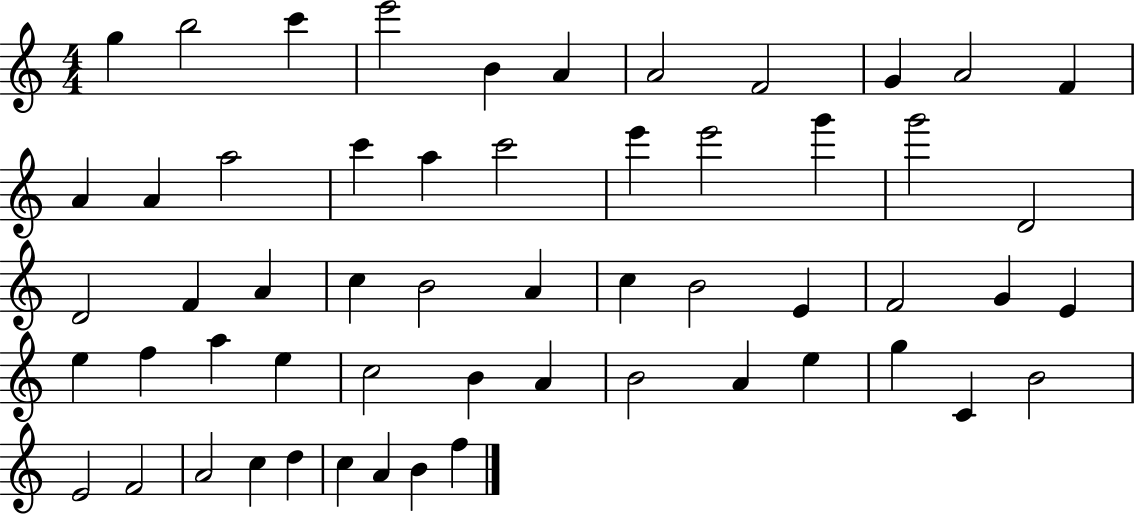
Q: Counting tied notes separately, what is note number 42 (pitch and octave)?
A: B4